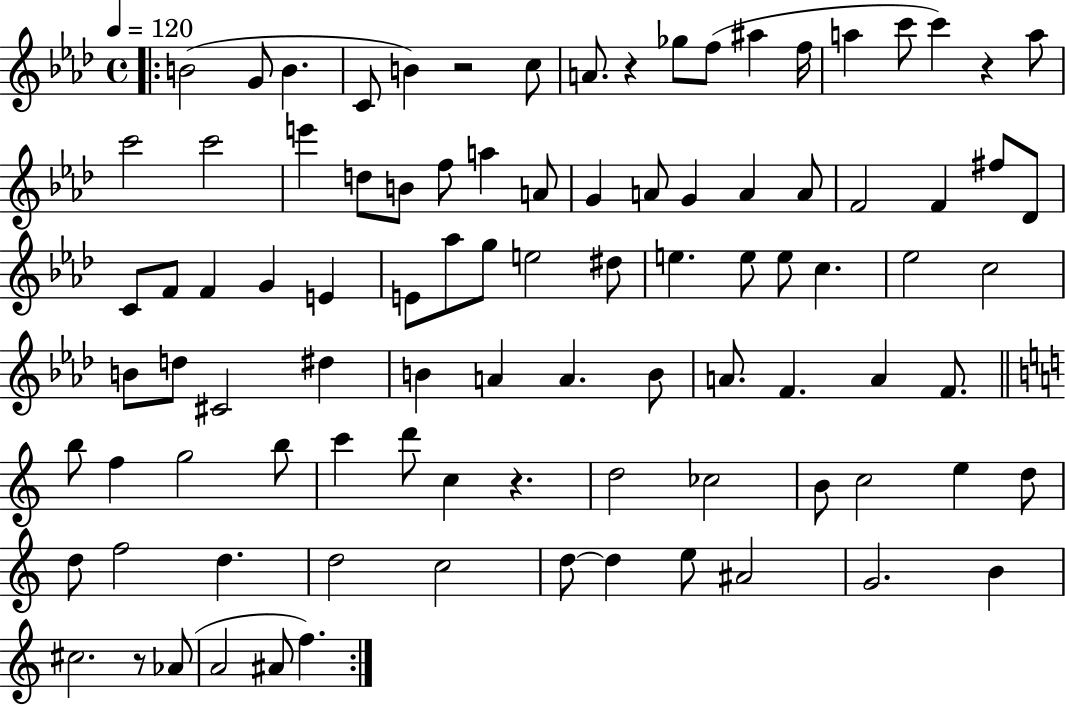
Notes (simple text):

B4/h G4/e B4/q. C4/e B4/q R/h C5/e A4/e. R/q Gb5/e F5/e A#5/q F5/s A5/q C6/e C6/q R/q A5/e C6/h C6/h E6/q D5/e B4/e F5/e A5/q A4/e G4/q A4/e G4/q A4/q A4/e F4/h F4/q F#5/e Db4/e C4/e F4/e F4/q G4/q E4/q E4/e Ab5/e G5/e E5/h D#5/e E5/q. E5/e E5/e C5/q. Eb5/h C5/h B4/e D5/e C#4/h D#5/q B4/q A4/q A4/q. B4/e A4/e. F4/q. A4/q F4/e. B5/e F5/q G5/h B5/e C6/q D6/e C5/q R/q. D5/h Cb5/h B4/e C5/h E5/q D5/e D5/e F5/h D5/q. D5/h C5/h D5/e D5/q E5/e A#4/h G4/h. B4/q C#5/h. R/e Ab4/e A4/h A#4/e F5/q.